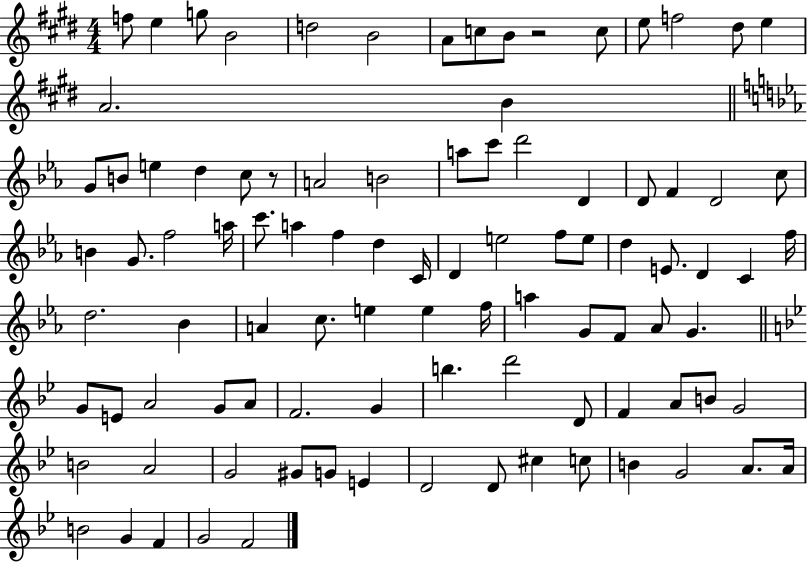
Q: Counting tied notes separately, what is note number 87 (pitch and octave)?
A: G4